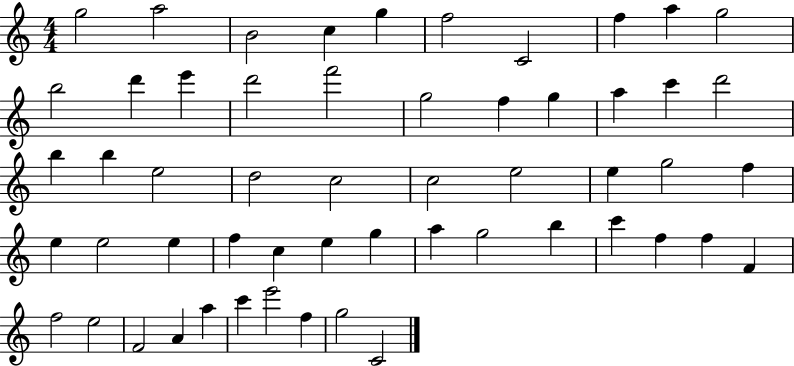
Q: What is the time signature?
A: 4/4